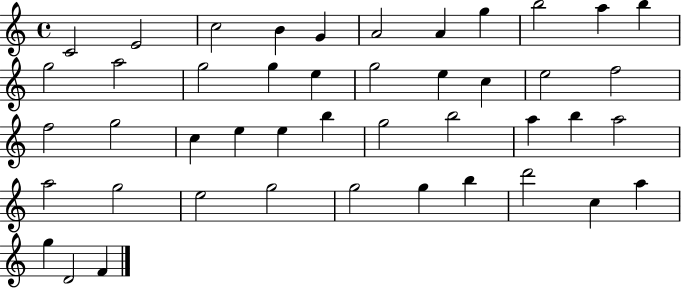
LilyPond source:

{
  \clef treble
  \time 4/4
  \defaultTimeSignature
  \key c \major
  c'2 e'2 | c''2 b'4 g'4 | a'2 a'4 g''4 | b''2 a''4 b''4 | \break g''2 a''2 | g''2 g''4 e''4 | g''2 e''4 c''4 | e''2 f''2 | \break f''2 g''2 | c''4 e''4 e''4 b''4 | g''2 b''2 | a''4 b''4 a''2 | \break a''2 g''2 | e''2 g''2 | g''2 g''4 b''4 | d'''2 c''4 a''4 | \break g''4 d'2 f'4 | \bar "|."
}